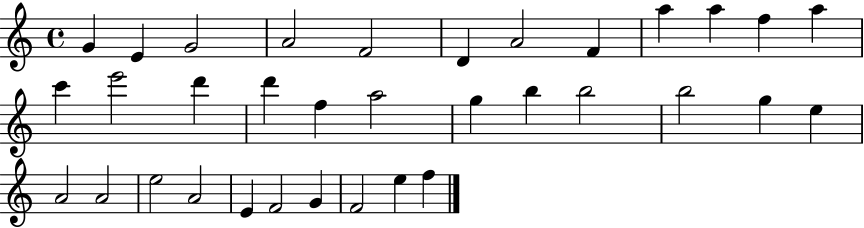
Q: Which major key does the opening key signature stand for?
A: C major